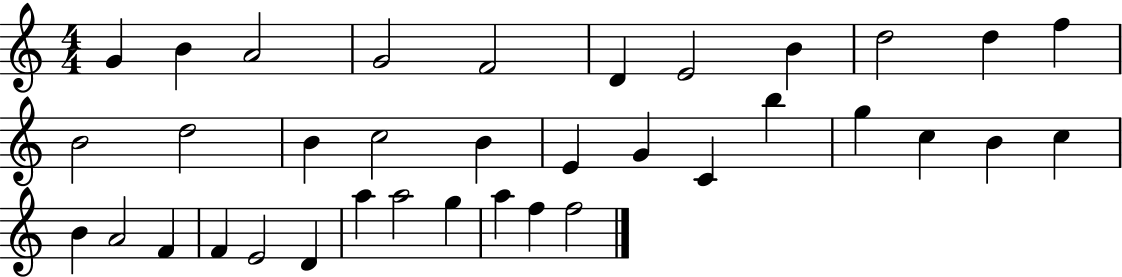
G4/q B4/q A4/h G4/h F4/h D4/q E4/h B4/q D5/h D5/q F5/q B4/h D5/h B4/q C5/h B4/q E4/q G4/q C4/q B5/q G5/q C5/q B4/q C5/q B4/q A4/h F4/q F4/q E4/h D4/q A5/q A5/h G5/q A5/q F5/q F5/h